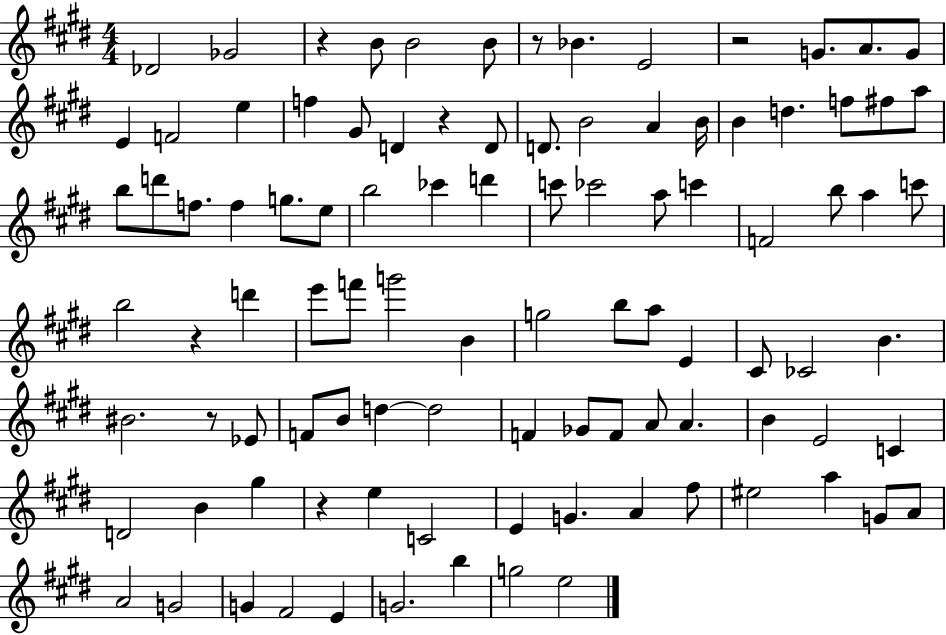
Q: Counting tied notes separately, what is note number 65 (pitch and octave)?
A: F4